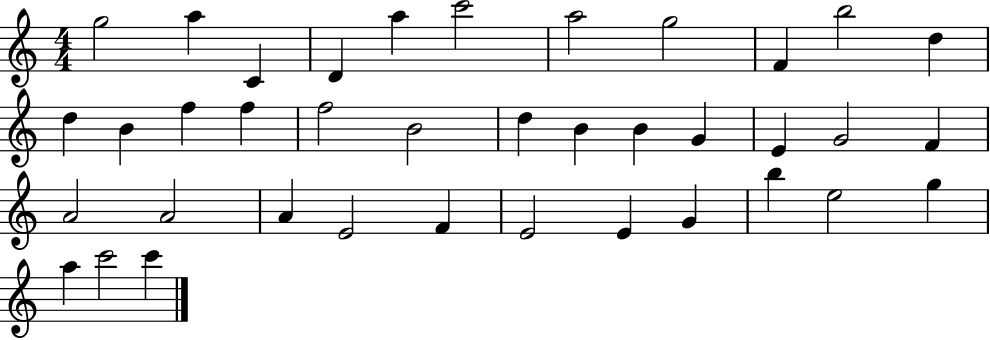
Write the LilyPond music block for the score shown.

{
  \clef treble
  \numericTimeSignature
  \time 4/4
  \key c \major
  g''2 a''4 c'4 | d'4 a''4 c'''2 | a''2 g''2 | f'4 b''2 d''4 | \break d''4 b'4 f''4 f''4 | f''2 b'2 | d''4 b'4 b'4 g'4 | e'4 g'2 f'4 | \break a'2 a'2 | a'4 e'2 f'4 | e'2 e'4 g'4 | b''4 e''2 g''4 | \break a''4 c'''2 c'''4 | \bar "|."
}